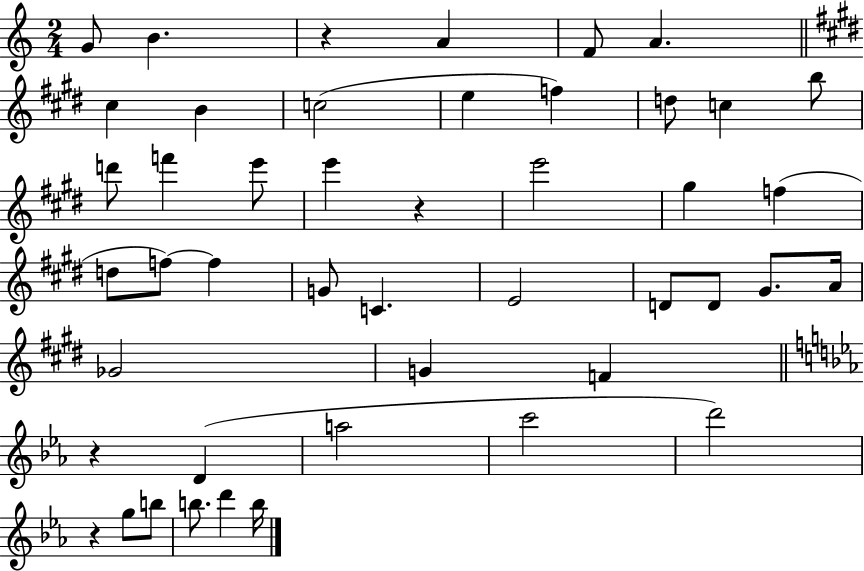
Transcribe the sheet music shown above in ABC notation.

X:1
T:
M:2/4
L:1/8
K:C
G B3 | z2 A2 | F A3 ||
K:E
c2 B2 | (=c4 | e2 =f2) | =d =c2 b |
=d' =f'2 e' | e'2 z2 | e'4 | g2 (=f2 |
=d =f-) =f2 | =G =C3 | E4 | =D =D G3/2 A/2 |
_G4 | =G2 =F2 ||
K:Eb
z2 (D2 | =a4 | c'4 | d'4) |
z2 g =b | =b3/2 d'2 =b/2 |]